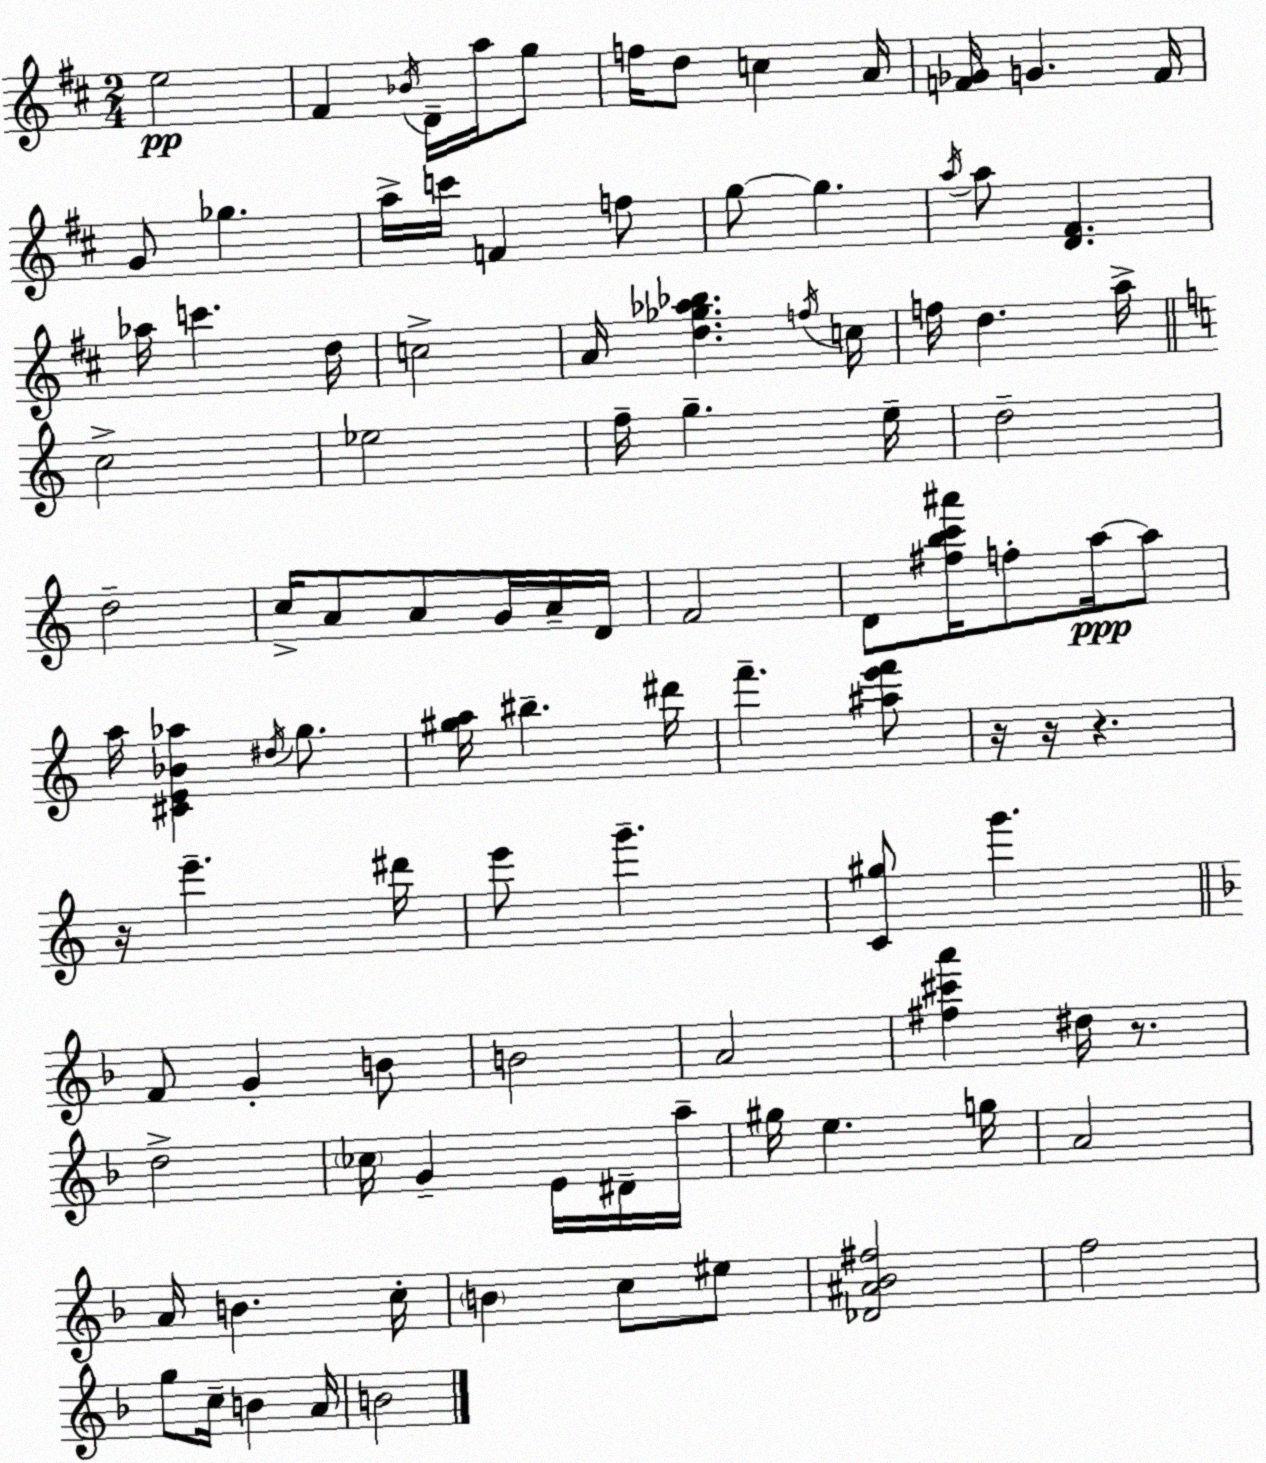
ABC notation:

X:1
T:
M:2/4
L:1/8
K:D
!pp!e4 | F2 {/_B/2} !tenuto!D/2 a/2 g | =f/2 d =c2 A/2 | [=F_G]/2 =G3 =F/2 |
G _g3 | !accent!a/2 =c'/2 =F2 =f | g- g3 | {/a/2} a [DF]3 |
_a/2 =c'3 d/2 | !accent!=c4 | A/2 [d_g_a_b]3 {/=f/2} =c/2 | =f/2 d3 !accent!a/2 ||
K:C
!accent!c4 | _e4 | !tenuto!f/2 !tenuto!g3 !tenuto!e/2 | !tenuto!d4 |
!tenuto!d4 | !accent!c/2 A A G/2 !tenuto!A/2 D/2 | F4 | D [^fbc'^a']/2 .=f !ppp!=a/2- =a |
a/2 [^CE_B_a]2 {/^d/2} g3/2 | [^ga]/2 !tenuto!^b3 ^d'/2 | !tenuto!f'3 [^ae'f'] | z/2 z/2 z3 |
z/2 !tenuto!e'3 ^d'/2 | e' !tenuto!g'3 | [C^g] =g'3 ||
K:F
F .G2 =B | =B4 | A4 | [^f^c'a']2 ^d/2 z3/2 |
!accent!d4 | _c/2 !tenuto!G2 E/2 !tenuto!^D/2 !tenuto!a/2 | ^g/2 e3 =g/2 | A4 |
A/2 =B3 .c/2 | =B2 c ^e | [_D^AB^f]4 | f4 |
g !tenuto!c/2 =B2 A/2 | =B4 |]